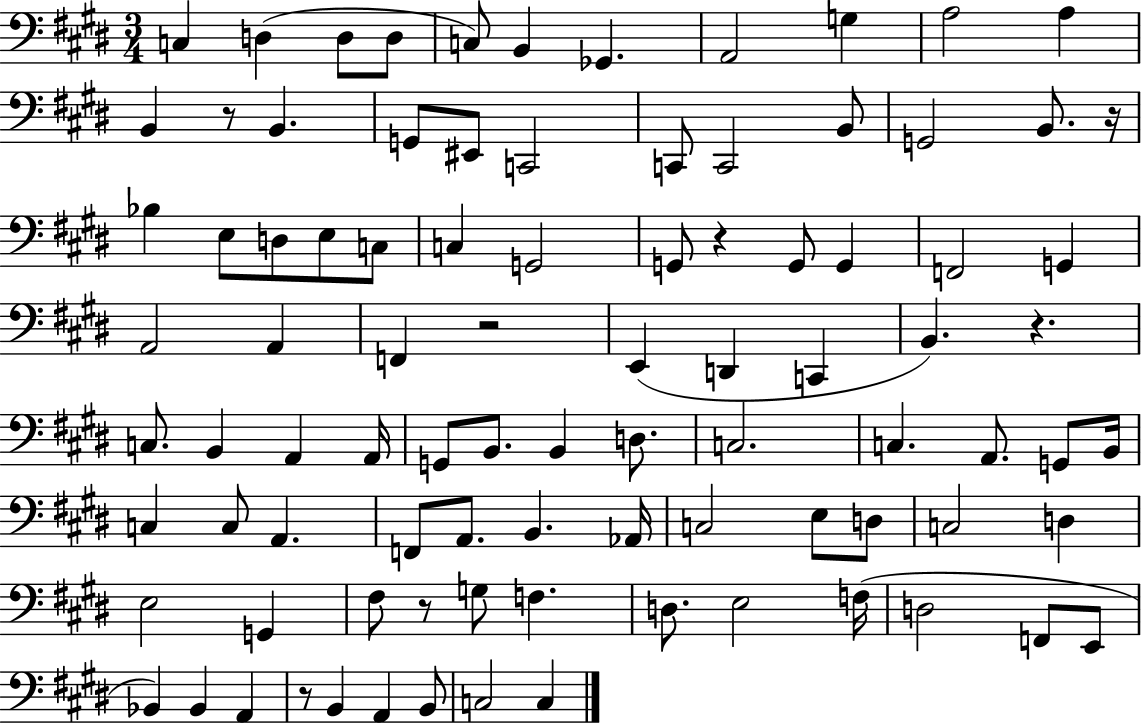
X:1
T:
M:3/4
L:1/8
K:E clef=bass
=C,2 (=D,2 =D, =D, | =C,) B,,2 _G,,3 | A,,4 =G,2 | A,4 A,2 |
B,,2 z B,,3 | =G,, ^E,, =C,,4 | =C,, =C,,4 B,, | =G,,4 B,,3/2 z/2 |
_B,2 E, =D, E, =C, | =C,2 =G,,4 | =G,, z2 =G,, =G,,2 | =F,,4 =G,,2 |
A,,4 A,,2 | =F,,2 z4 | (E,,2 =D,,2 =C,,2 | B,,3) z3 |
=C,3/2 B,,2 A,,2 A,,/2 | =G,, B,,3/2 B,,2 =D,3/2 | =C,6 | =C,3 A,,3/2 =G,, B,,/2 |
=C,2 =C, A,,3 | =F,, A,,3/2 B,,3 _A,,/2 | =C,4 E, =D, | =C,4 =D,2 |
E,4 =G,,2 | F, z =G, =F,3 | =D,3/2 E,4 (=F,/2 | =D,4 =F,, E,, |
_B,,2) _B,,2 A,,2 | z B,,2 A,,2 B,, | =C,4 =C,2 |]